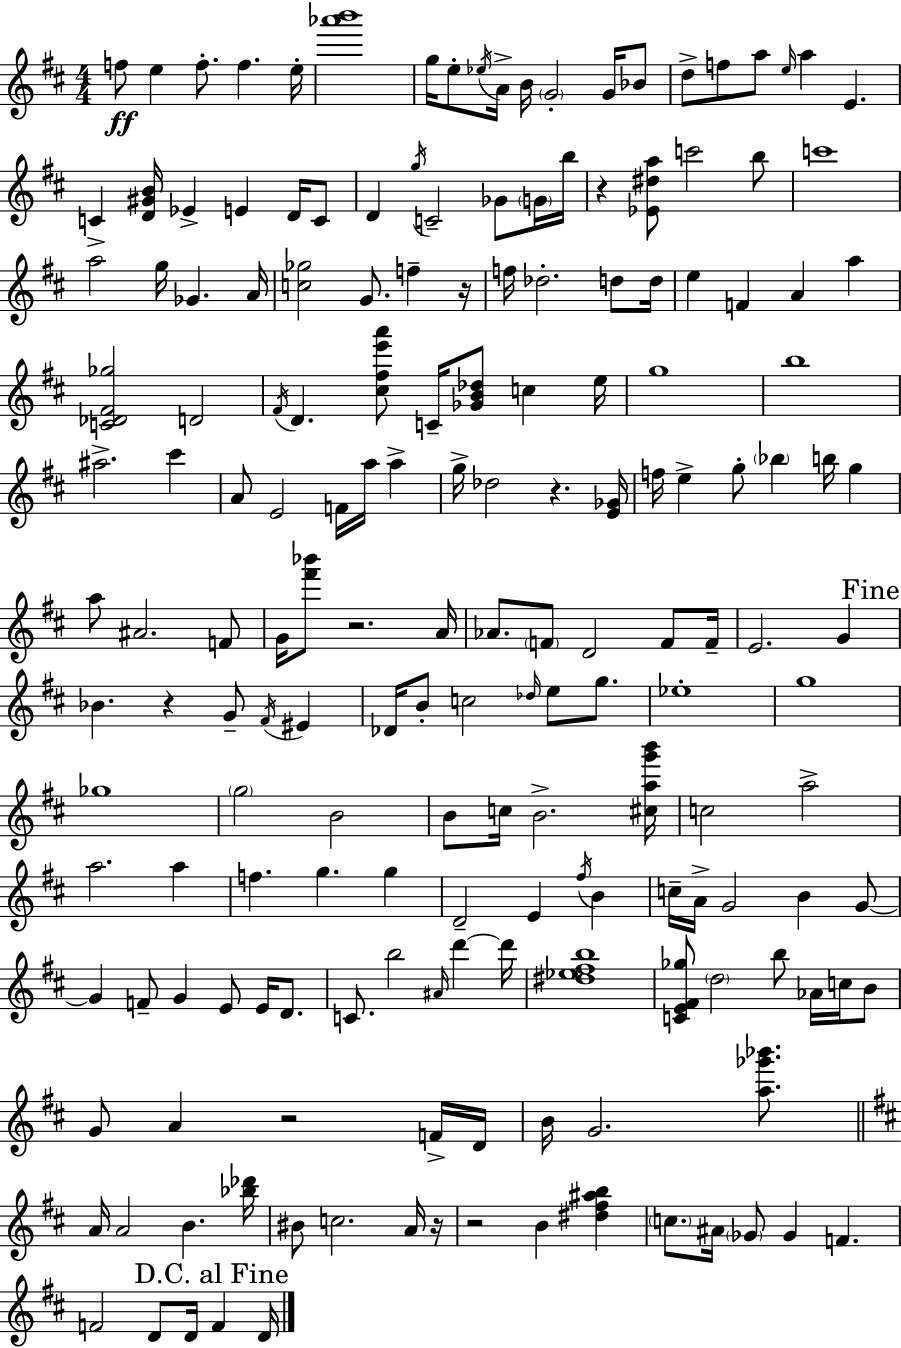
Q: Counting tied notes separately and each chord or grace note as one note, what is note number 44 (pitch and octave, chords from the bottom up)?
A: F5